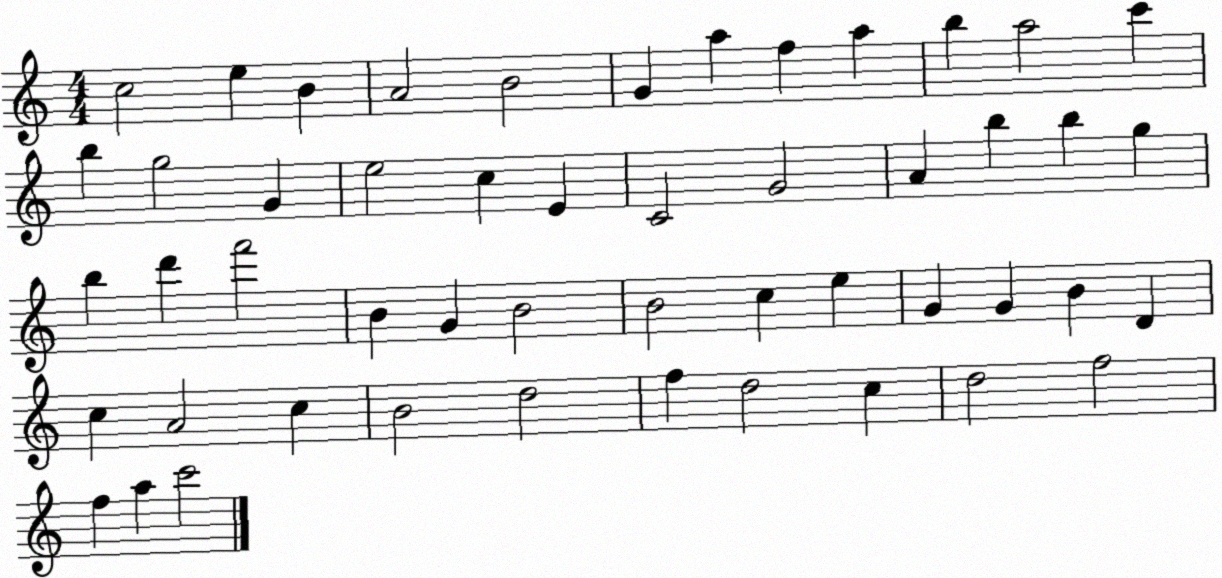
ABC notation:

X:1
T:
M:4/4
L:1/8
K:C
c4 e2 B2 | A4 B4 | G2 a2 f2 a2 | b2 a4 c'2 |
b2 g4 G2 | e4 c2 E2 | C4 G4 | A2 b2 b2 g2 |
b2 d'2 f'4 | B2 G2 B4 | B4 c2 e2 | G2 G2 B2 D2 |
c2 A4 c2 | B4 d4 | f2 d4 c2 | d4 f4 |
f2 a2 c'4 |]